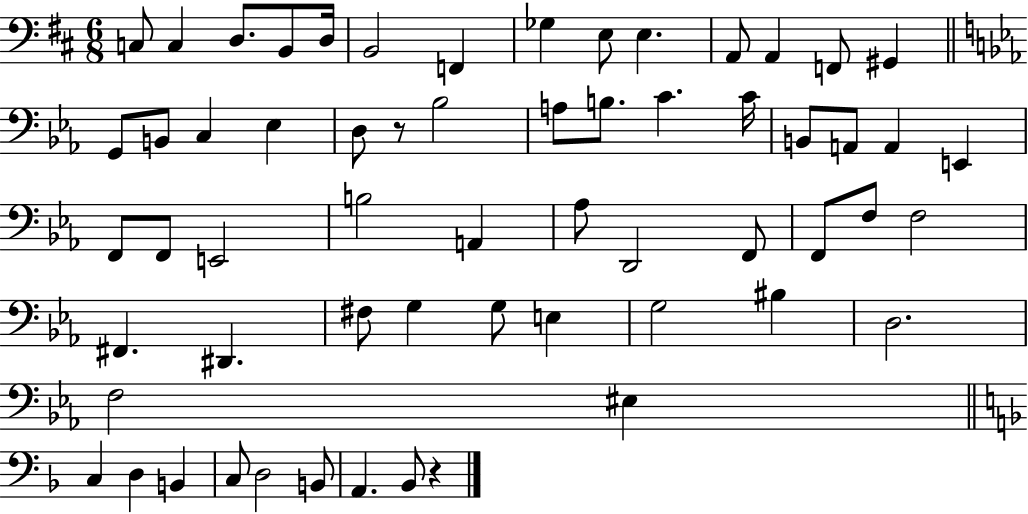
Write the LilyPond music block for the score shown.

{
  \clef bass
  \numericTimeSignature
  \time 6/8
  \key d \major
  c8 c4 d8. b,8 d16 | b,2 f,4 | ges4 e8 e4. | a,8 a,4 f,8 gis,4 | \break \bar "||" \break \key ees \major g,8 b,8 c4 ees4 | d8 r8 bes2 | a8 b8. c'4. c'16 | b,8 a,8 a,4 e,4 | \break f,8 f,8 e,2 | b2 a,4 | aes8 d,2 f,8 | f,8 f8 f2 | \break fis,4. dis,4. | fis8 g4 g8 e4 | g2 bis4 | d2. | \break f2 eis4 | \bar "||" \break \key f \major c4 d4 b,4 | c8 d2 b,8 | a,4. bes,8 r4 | \bar "|."
}